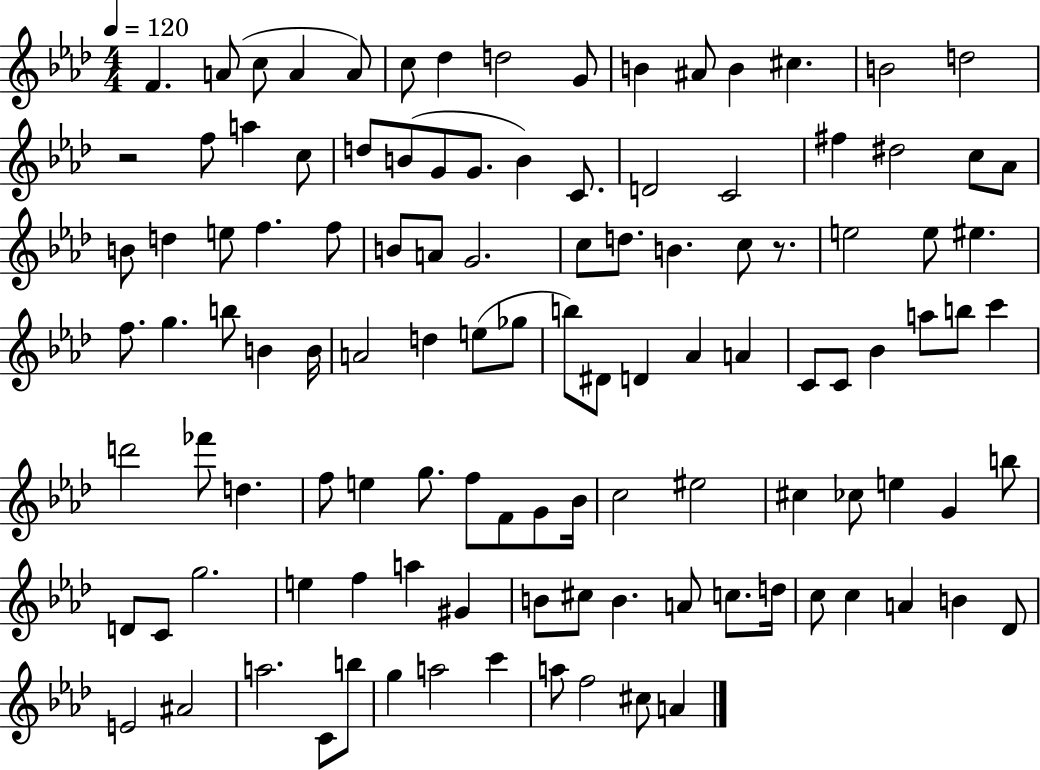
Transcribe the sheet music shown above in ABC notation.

X:1
T:
M:4/4
L:1/8
Q:1/4=120
K:Ab
F3 (=A c =A2 =A) | c d2 =d4 G | =B2 ^A =B2 ^c3 | =B4 =d4 |
z4 f =a2 c | =d (=B G G3/2 =B2) C3/2 | =D4 C4 | ^f2 ^d4 c A |
=B =d2 =e f3 f | =B =A G6 | c =d3/2 =B3 c z3/2 | =e4 =e ^e3 |
f3/2 g3 =b =B2 =B/2 | =A4 =d2 (=e _g | =b) ^D =D2 A2 =A2 | C C B2 =a =b c'2 |
=d'4 _f' =d3 | f =e2 g3/2 f F G B/2 | c4 ^e4 | ^c2 _c =e2 G2 =b |
=D C g6 | =e2 f2 =a2 ^G2 | =B ^c =B3 =A =c3/2 =d/2 | c c2 =A2 =B2 D |
=E4 ^A4 | =a6 C =b | g2 =a4 c'2 | =a f4 ^c =A2 |]